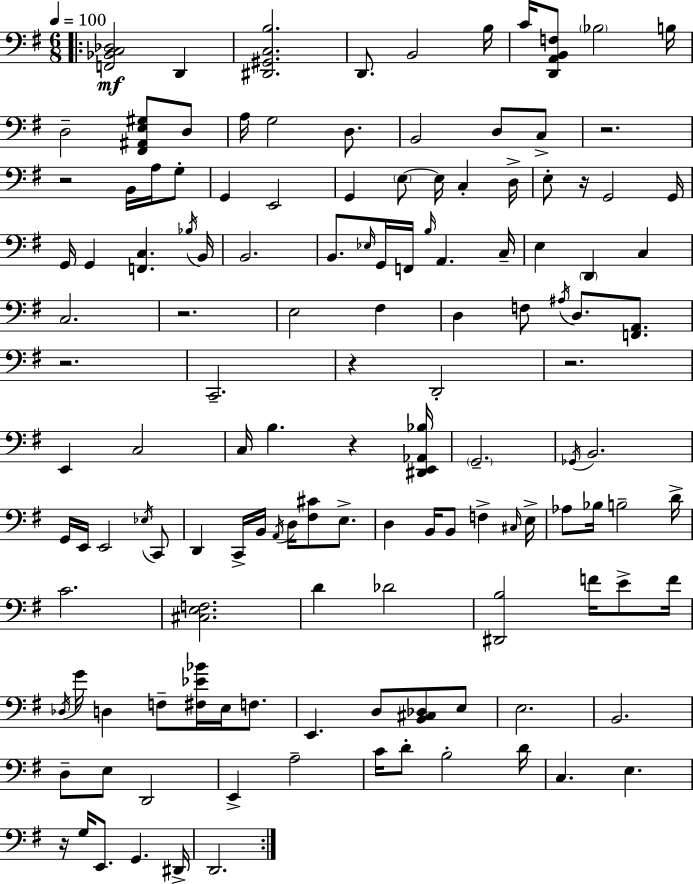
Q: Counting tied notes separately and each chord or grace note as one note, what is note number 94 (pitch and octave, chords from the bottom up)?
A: F4